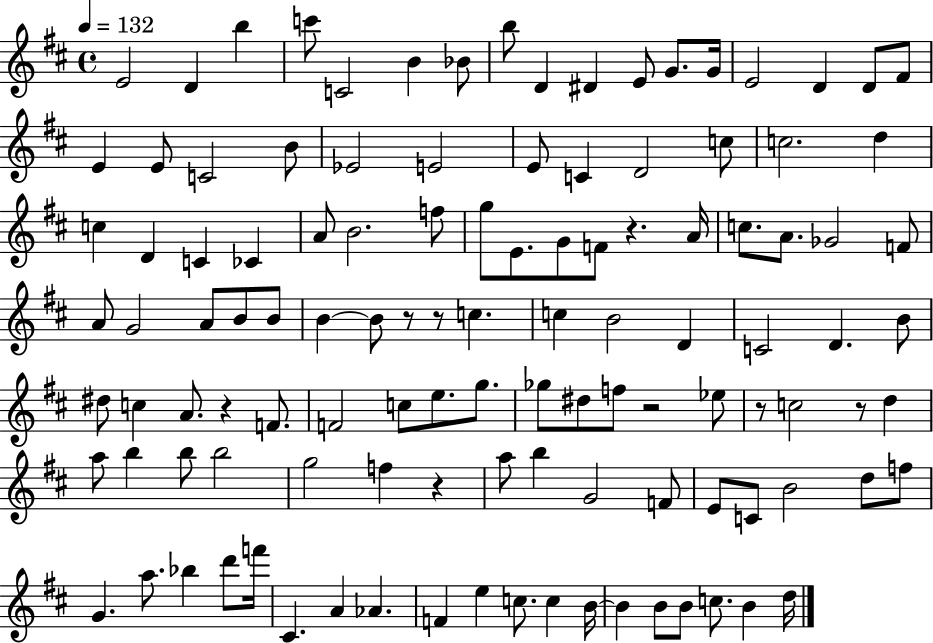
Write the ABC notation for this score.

X:1
T:
M:C
L:1/8
Q:1/4=132
K:D
E4 D2 b2 | =c' =C4 B2 _B | b D2 ^D2 E G3/2 G/2 | E4 D2 D F |
E2 E =C4 B | _E4 =E4 | E =C2 D4 =c | =c6 d2 |
=c2 D2 =C2 _C2 | A B6 =f | g E3/2 G =F z3 A/2 | =c3/2 A3/2 _G4 =F |
A G4 A B B | B2- B z z =c3 | =c2 B4 D2 | =C4 D3 B |
^d =c2 A3/2 z2 =F3/2 | =F4 =c e3/2 g3/2 | _g ^d =f z4 _e | z =c4 z d2 |
a b2 b b4 | g4 =f2 z2 | a b2 G4 =F | E =C B4 d =f |
G3 a3/2 _b2 d' =f'/2 | C3 A2 _A3 | =F2 e2 =c3/2 =c2 B/2- | B2 B B =c3/2 B2 d/2 |]